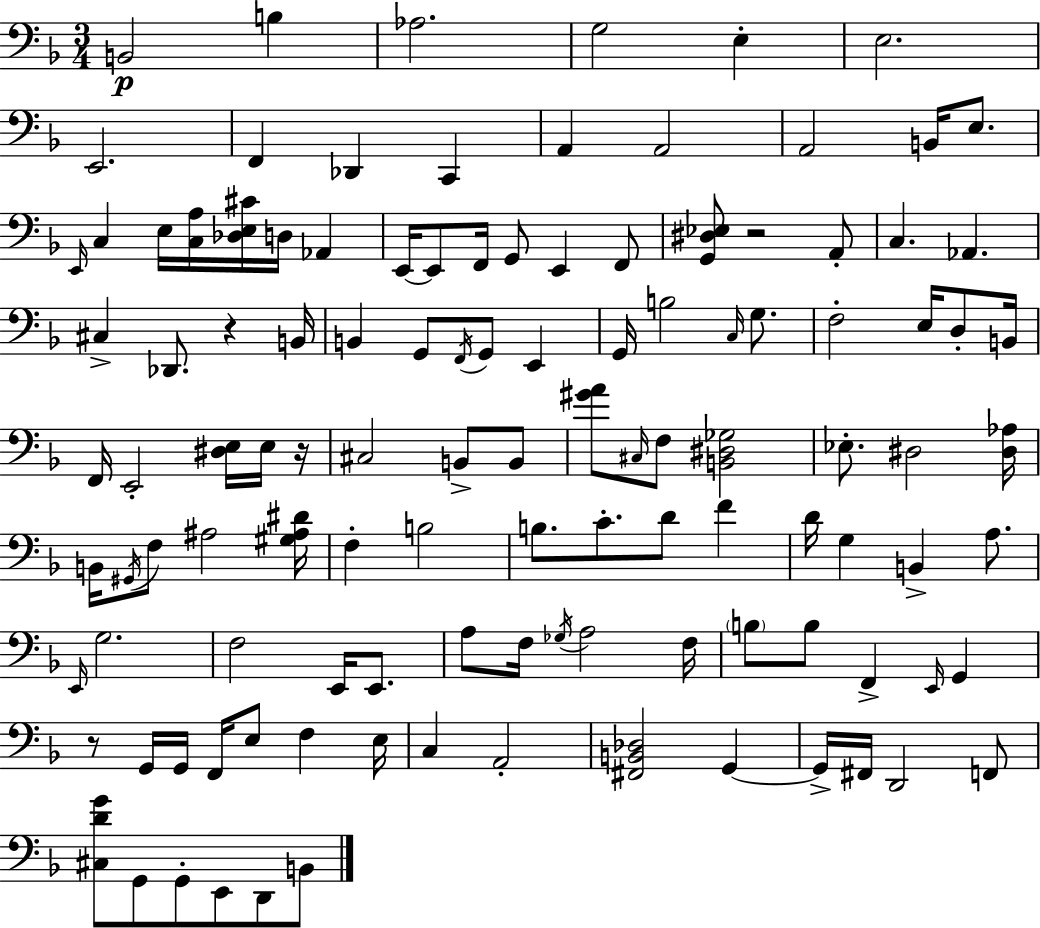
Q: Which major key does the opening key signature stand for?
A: F major